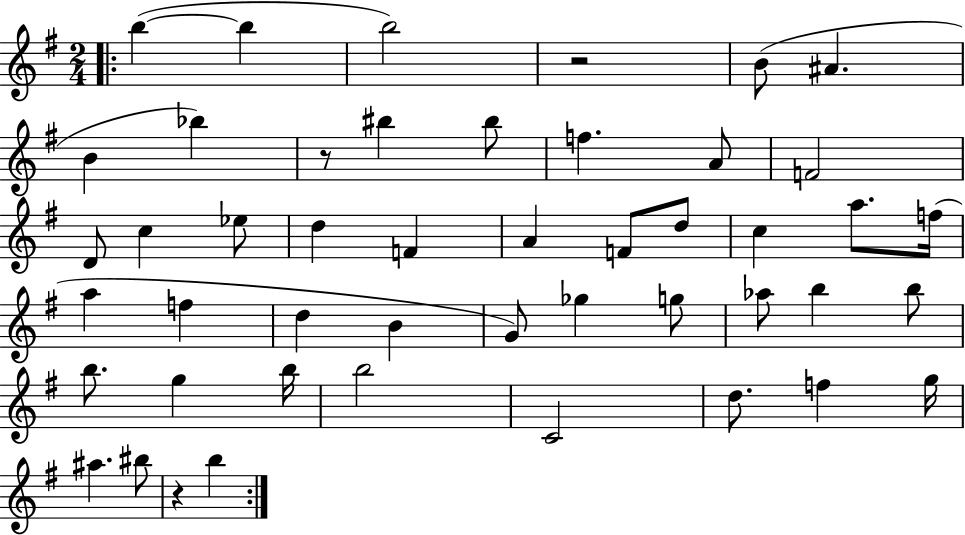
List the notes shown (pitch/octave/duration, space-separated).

B5/q B5/q B5/h R/h B4/e A#4/q. B4/q Bb5/q R/e B#5/q B#5/e F5/q. A4/e F4/h D4/e C5/q Eb5/e D5/q F4/q A4/q F4/e D5/e C5/q A5/e. F5/s A5/q F5/q D5/q B4/q G4/e Gb5/q G5/e Ab5/e B5/q B5/e B5/e. G5/q B5/s B5/h C4/h D5/e. F5/q G5/s A#5/q. B#5/e R/q B5/q